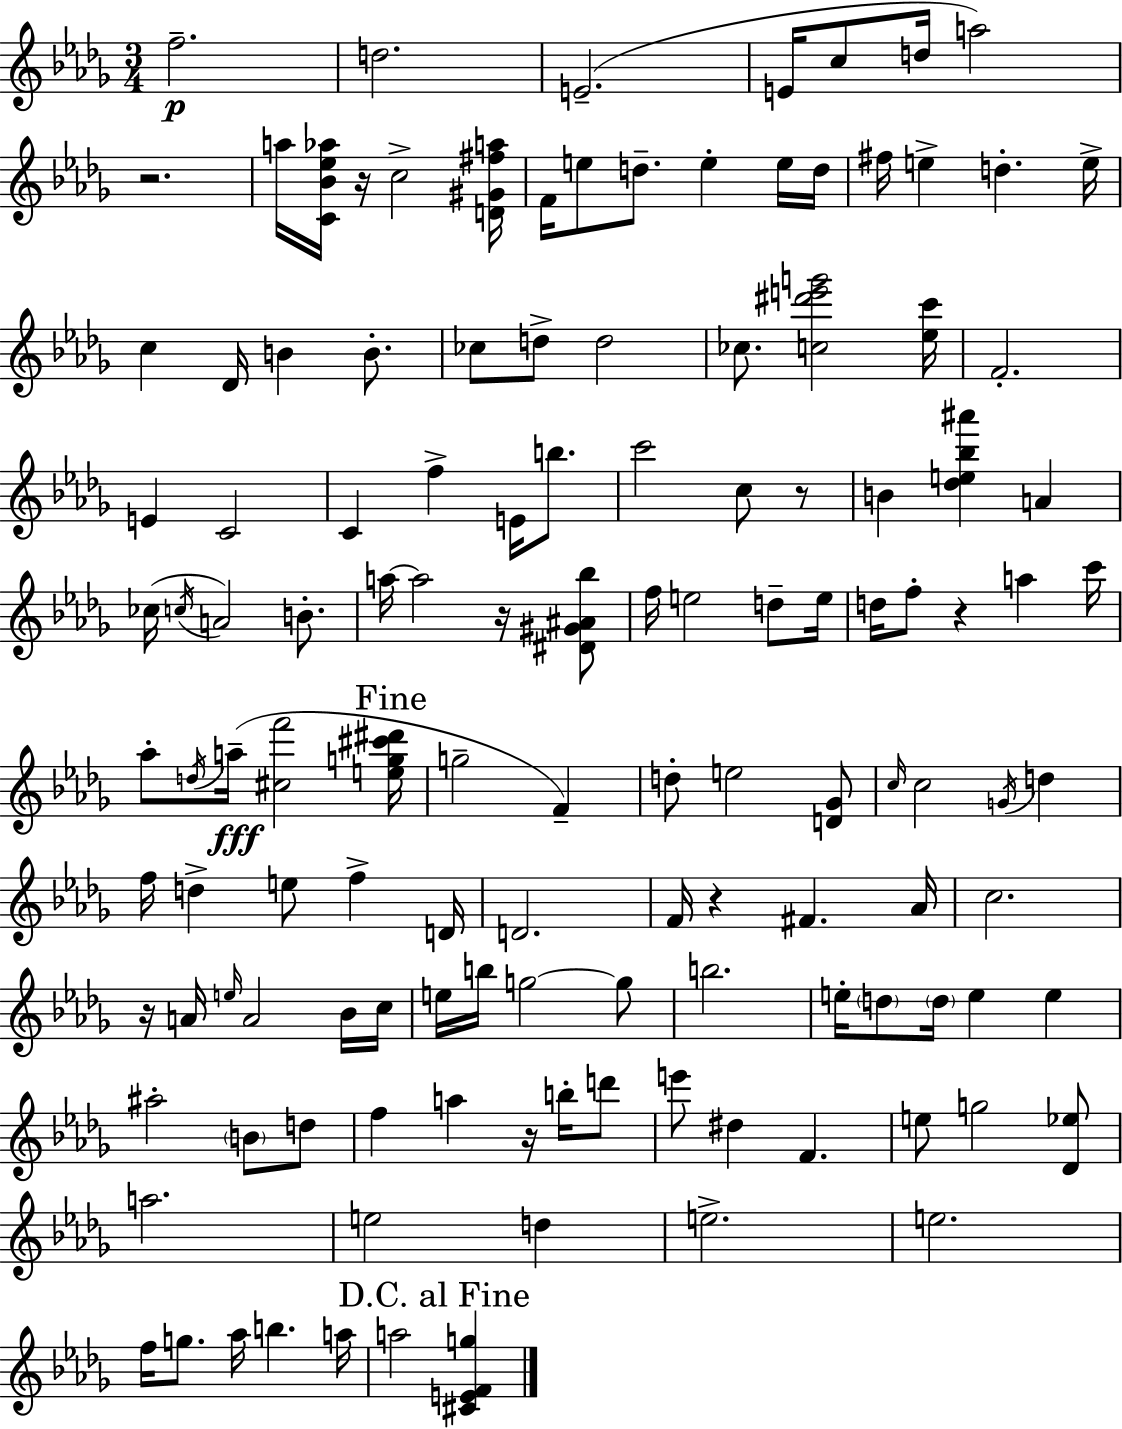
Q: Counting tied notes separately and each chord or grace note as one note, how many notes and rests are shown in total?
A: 130